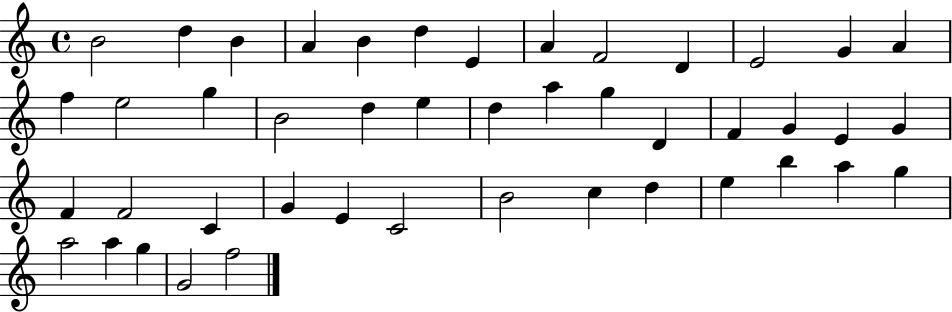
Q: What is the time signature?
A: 4/4